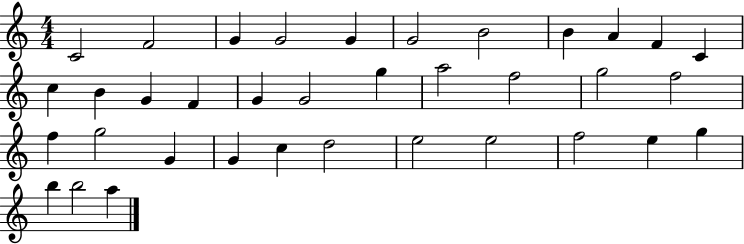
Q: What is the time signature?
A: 4/4